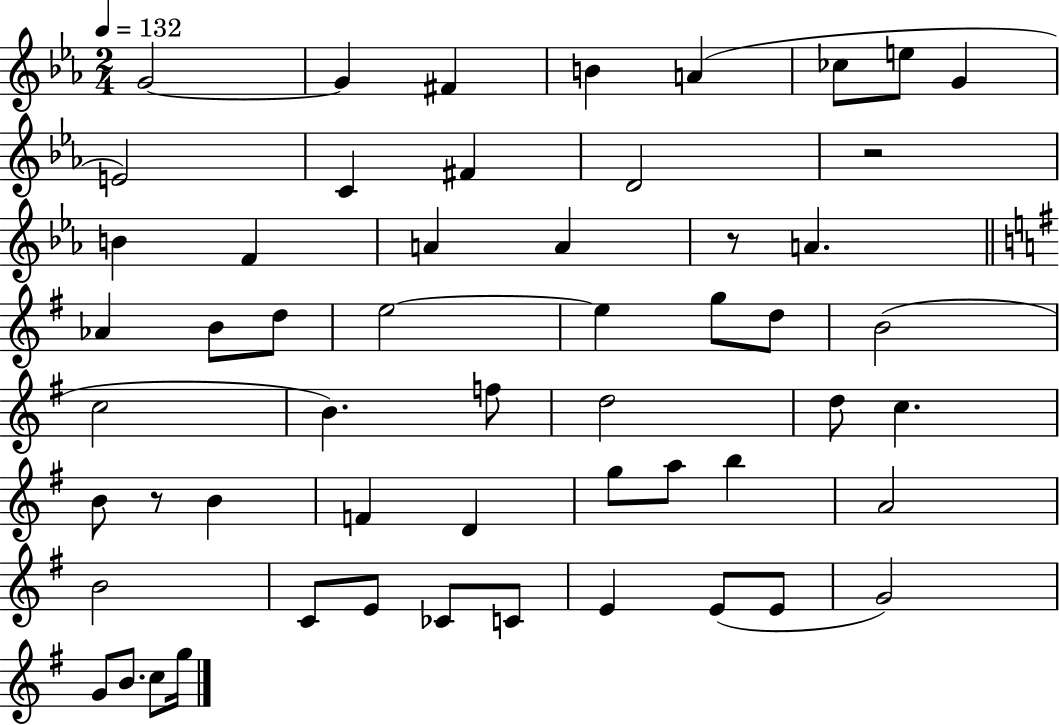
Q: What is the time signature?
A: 2/4